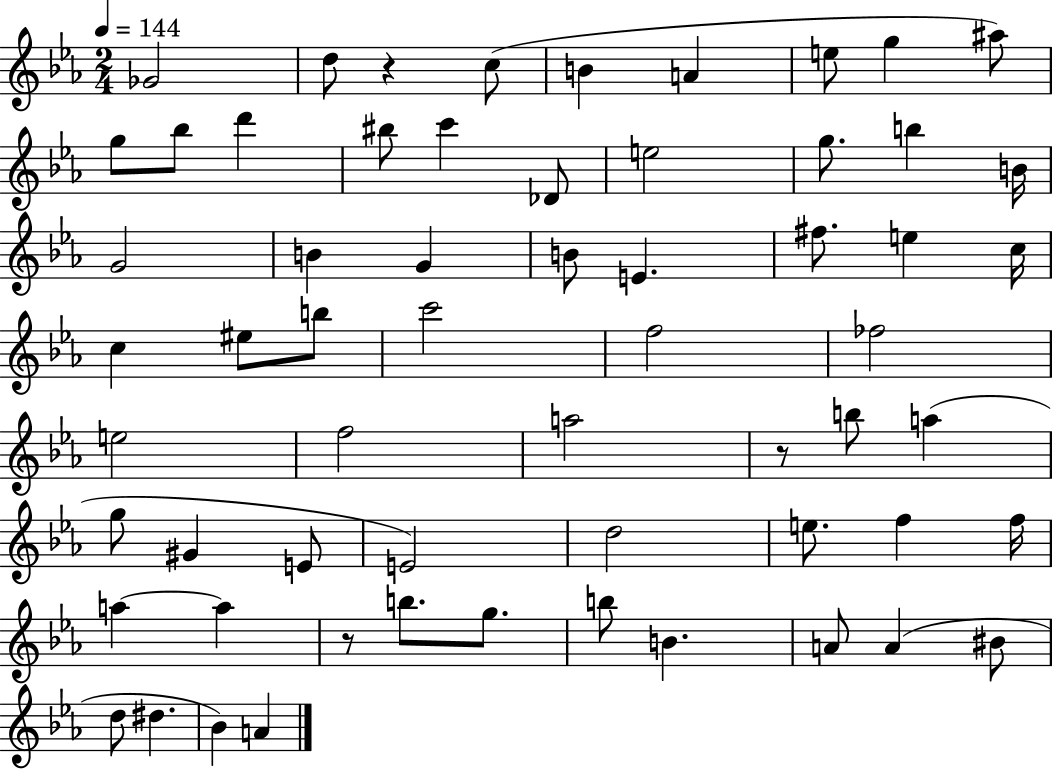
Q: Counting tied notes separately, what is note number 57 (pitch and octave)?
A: Bb4